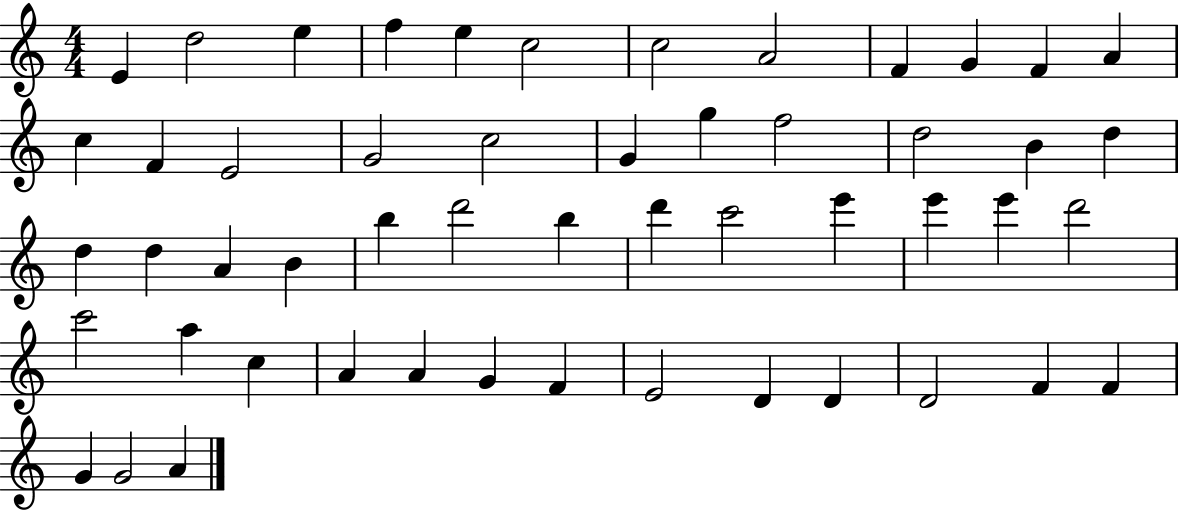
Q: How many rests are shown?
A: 0